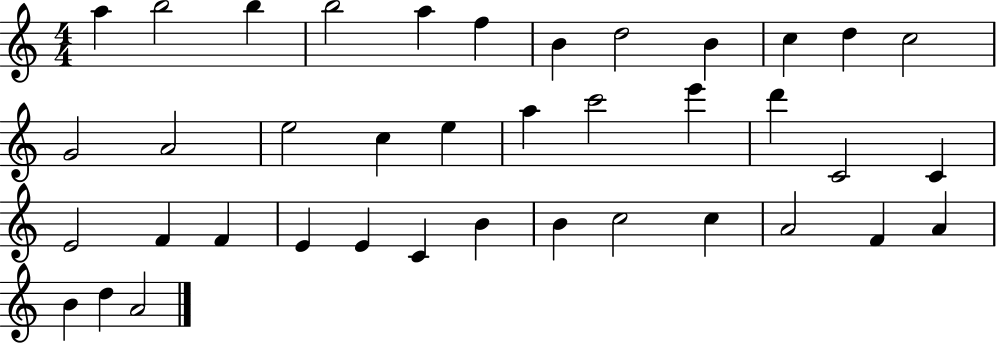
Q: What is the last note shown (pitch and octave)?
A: A4